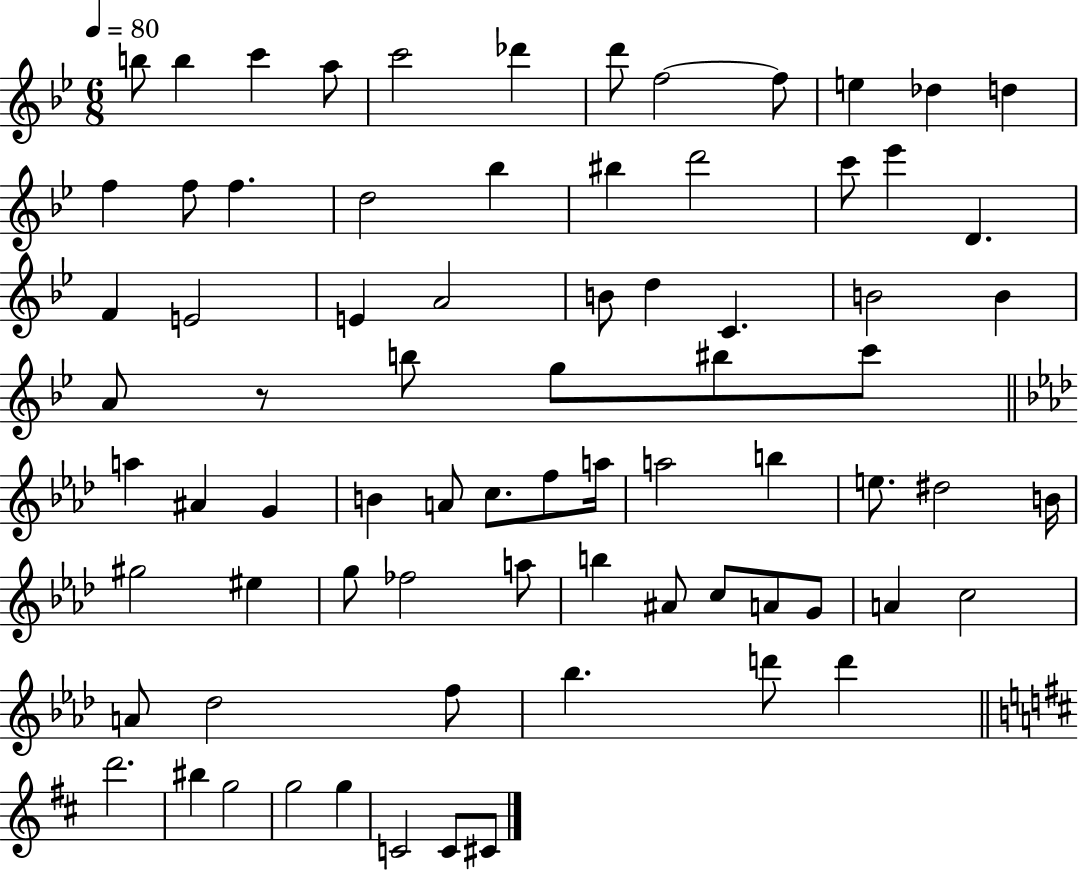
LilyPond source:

{
  \clef treble
  \numericTimeSignature
  \time 6/8
  \key bes \major
  \tempo 4 = 80
  b''8 b''4 c'''4 a''8 | c'''2 des'''4 | d'''8 f''2~ f''8 | e''4 des''4 d''4 | \break f''4 f''8 f''4. | d''2 bes''4 | bis''4 d'''2 | c'''8 ees'''4 d'4. | \break f'4 e'2 | e'4 a'2 | b'8 d''4 c'4. | b'2 b'4 | \break a'8 r8 b''8 g''8 bis''8 c'''8 | \bar "||" \break \key aes \major a''4 ais'4 g'4 | b'4 a'8 c''8. f''8 a''16 | a''2 b''4 | e''8. dis''2 b'16 | \break gis''2 eis''4 | g''8 fes''2 a''8 | b''4 ais'8 c''8 a'8 g'8 | a'4 c''2 | \break a'8 des''2 f''8 | bes''4. d'''8 d'''4 | \bar "||" \break \key b \minor d'''2. | bis''4 g''2 | g''2 g''4 | c'2 c'8 cis'8 | \break \bar "|."
}